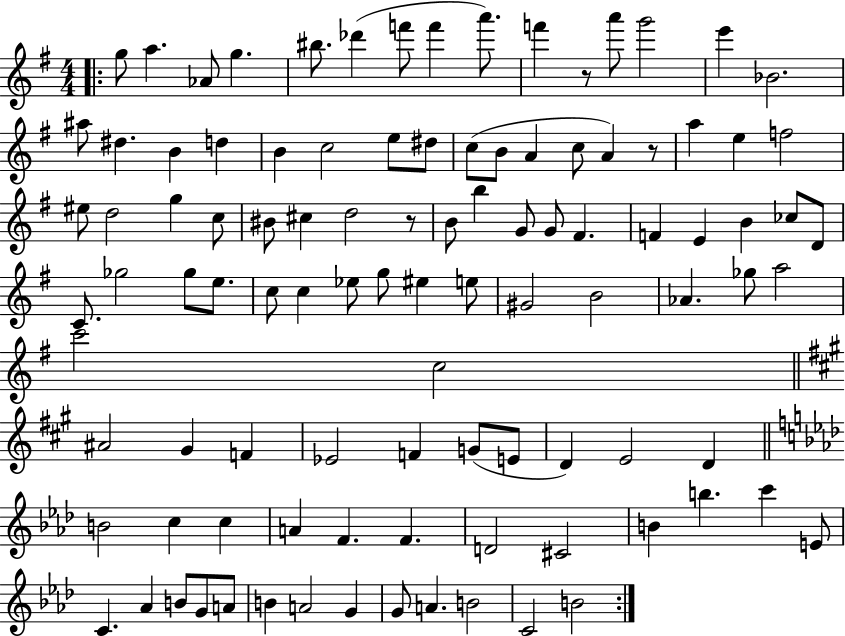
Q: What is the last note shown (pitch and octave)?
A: B4